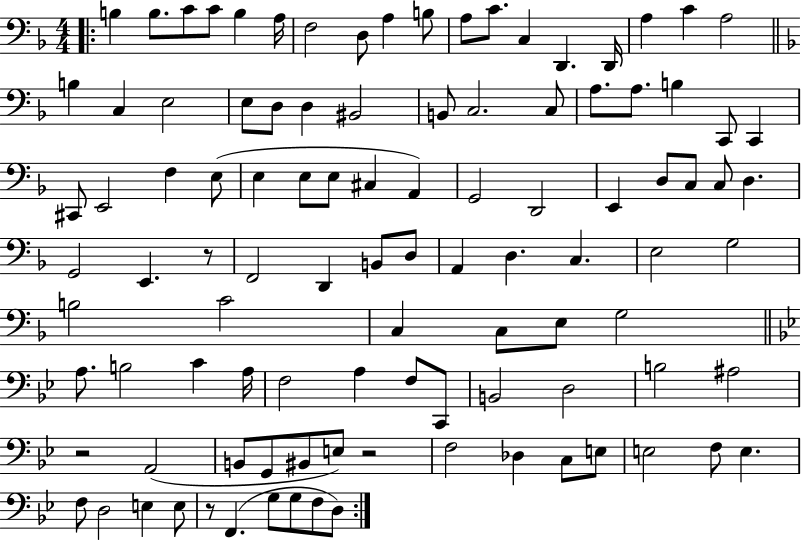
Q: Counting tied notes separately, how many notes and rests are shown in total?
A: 103